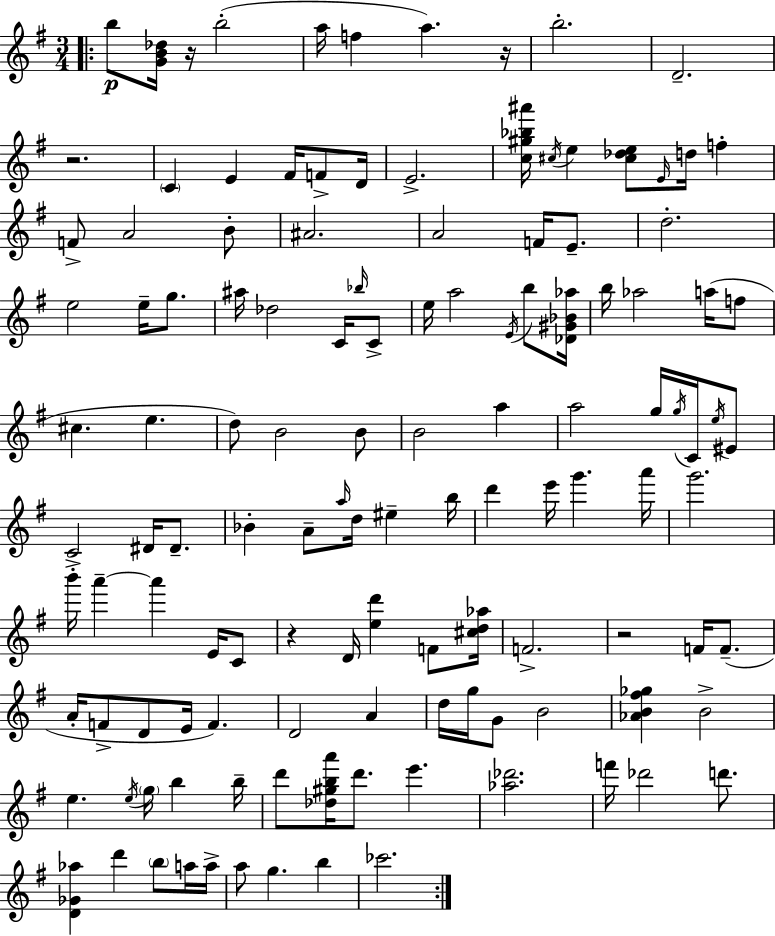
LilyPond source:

{
  \clef treble
  \numericTimeSignature
  \time 3/4
  \key e \minor
  \repeat volta 2 { \bar ".|:" b''8\p <g' b' des''>16 r16 b''2-.( | a''16 f''4 a''4.) r16 | b''2.-. | d'2.-- | \break r2. | \parenthesize c'4 e'4 fis'16 f'8-> d'16 | e'2.-> | <c'' gis'' bes'' ais'''>16 \acciaccatura { cis''16 } e''4 <cis'' des'' e''>8 \grace { e'16 } d''16 f''4-. | \break f'8-> a'2 b'8-. | ais'2. | a'2 f'16 e'8.-- | d''2.-. | \break e''2 e''16-- g''8. | ais''16 des''2 c'16 \grace { bes''16 } c'8-> | e''16 a''2 \acciaccatura { e'16 } b''8 <des' gis' bes' aes''>16 | b''16 aes''2 a''16( f''8 | \break cis''4. e''4. | d''8) b'2 b'8 | b'2 a''4 | a''2 g''16 \acciaccatura { g''16 } c'16 \acciaccatura { e''16 } eis'8 | \break c'2-> dis'16 dis'8.-- | bes'4-. a'8-- \grace { a''16 } d''16 eis''4-- b''16 | d'''4 e'''16 g'''4. a'''16 | g'''2. | \break b'''16-. a'''4--~ a'''4 e'16 c'8 | r4 d'16 <e'' d'''>4 f'8 <cis'' d'' aes''>16 | f'2.-> | r2 f'16 f'8.--( | \break a'16-. f'8-> d'8 e'16 f'4.) | d'2 a'4 | d''16 g''16 g'8 b'2 | <aes' b' fis'' ges''>4 b'2-> | \break e''4. \acciaccatura { e''16 } \parenthesize g''16 b''4 b''16-- | d'''8 <des'' gis'' b'' a'''>16 d'''8. e'''4. | <aes'' des'''>2. | f'''16 des'''2 d'''8. | \break <d' ges' aes''>4 d'''4 \parenthesize b''8 a''16 a''16-> | a''8 g''4. b''4 | ces'''2. | }
}